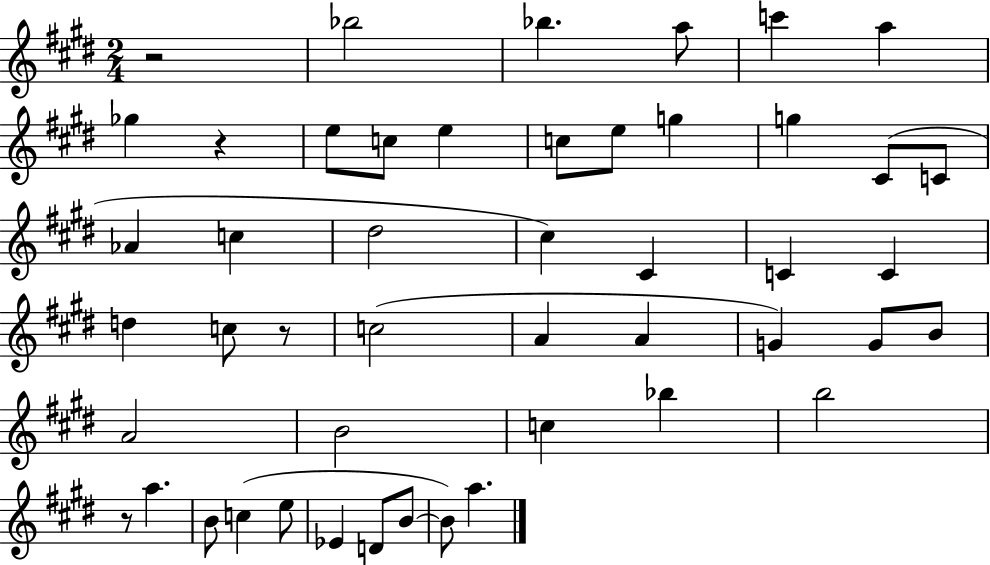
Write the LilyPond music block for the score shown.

{
  \clef treble
  \numericTimeSignature
  \time 2/4
  \key e \major
  r2 | bes''2 | bes''4. a''8 | c'''4 a''4 | \break ges''4 r4 | e''8 c''8 e''4 | c''8 e''8 g''4 | g''4 cis'8( c'8 | \break aes'4 c''4 | dis''2 | cis''4) cis'4 | c'4 c'4 | \break d''4 c''8 r8 | c''2( | a'4 a'4 | g'4) g'8 b'8 | \break a'2 | b'2 | c''4 bes''4 | b''2 | \break r8 a''4. | b'8 c''4( e''8 | ees'4 d'8 b'8~ | b'8) a''4. | \break \bar "|."
}